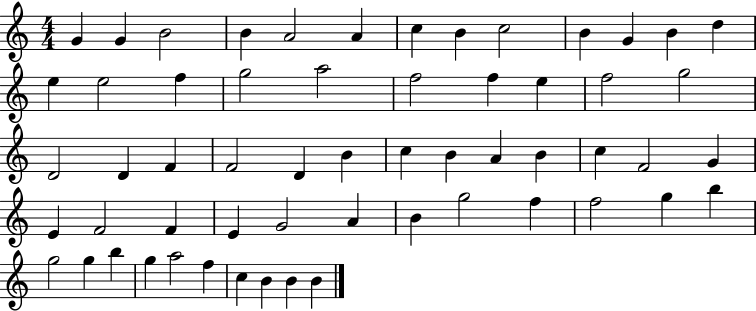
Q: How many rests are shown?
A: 0